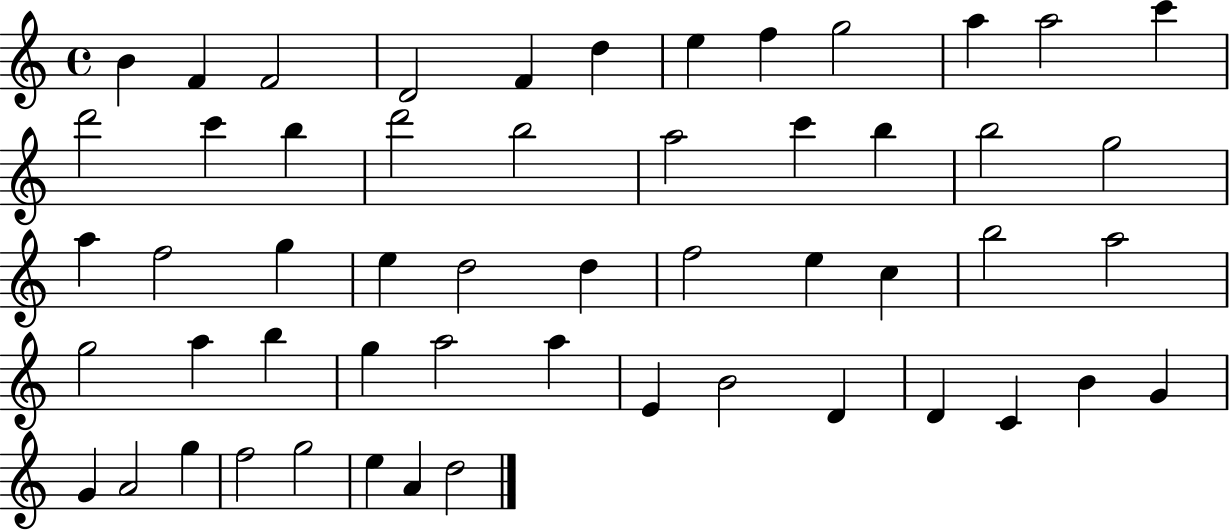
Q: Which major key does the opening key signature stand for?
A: C major